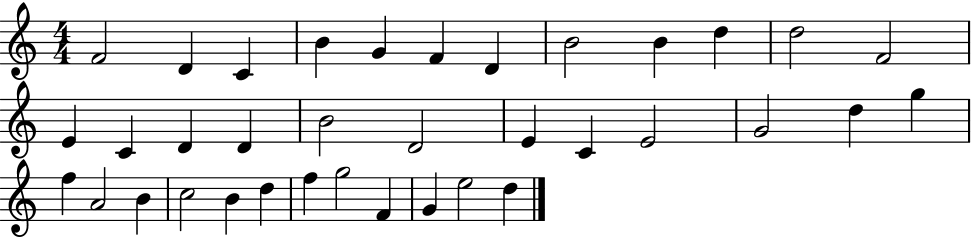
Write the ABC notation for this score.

X:1
T:
M:4/4
L:1/8
K:C
F4 D2 C2 | B2 G2 F2 D2 | B4 B2 d2 | d4 F4 |
E2 C2 D2 D2 | B4 D4 | E2 C2 E4 | G4 d2 g2 |
f2 A4 B2 | c4 B2 d2 | f2 g4 F2 | G2 e4 d2 |]